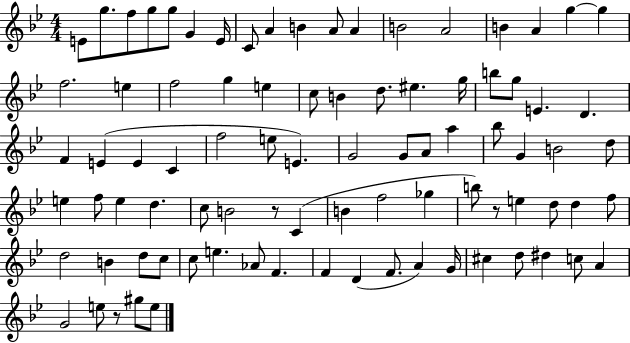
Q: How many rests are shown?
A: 3